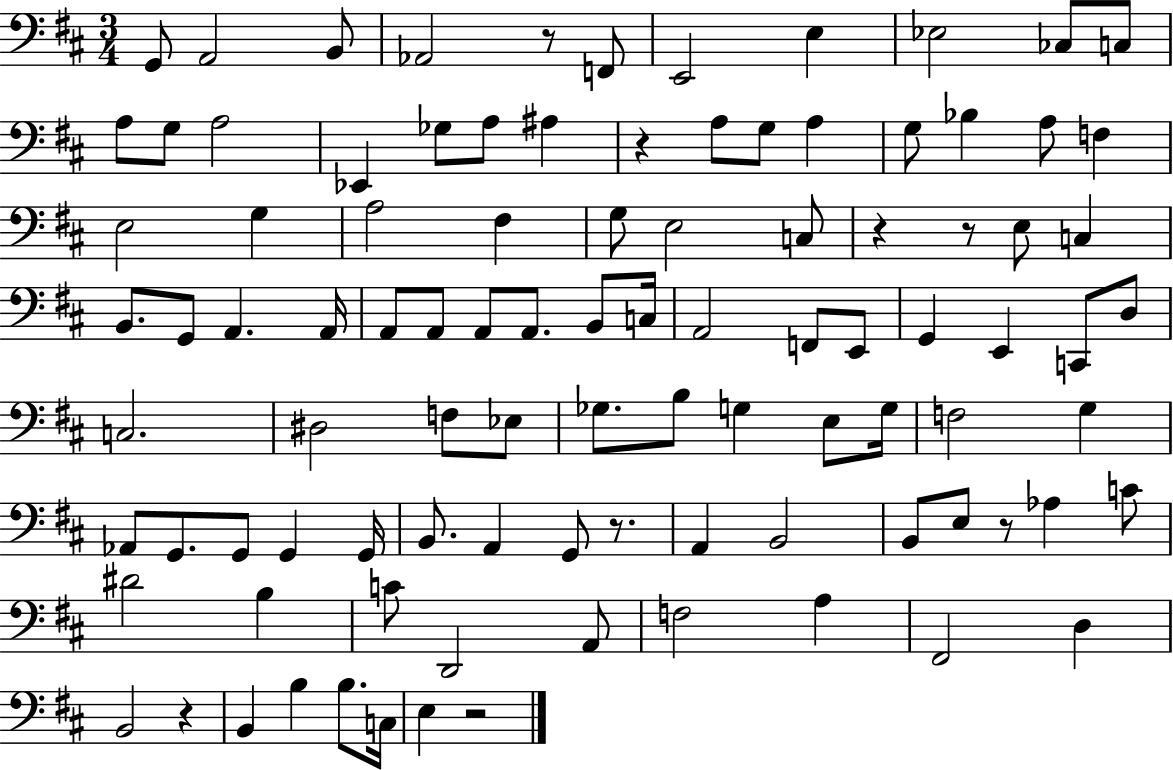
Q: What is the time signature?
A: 3/4